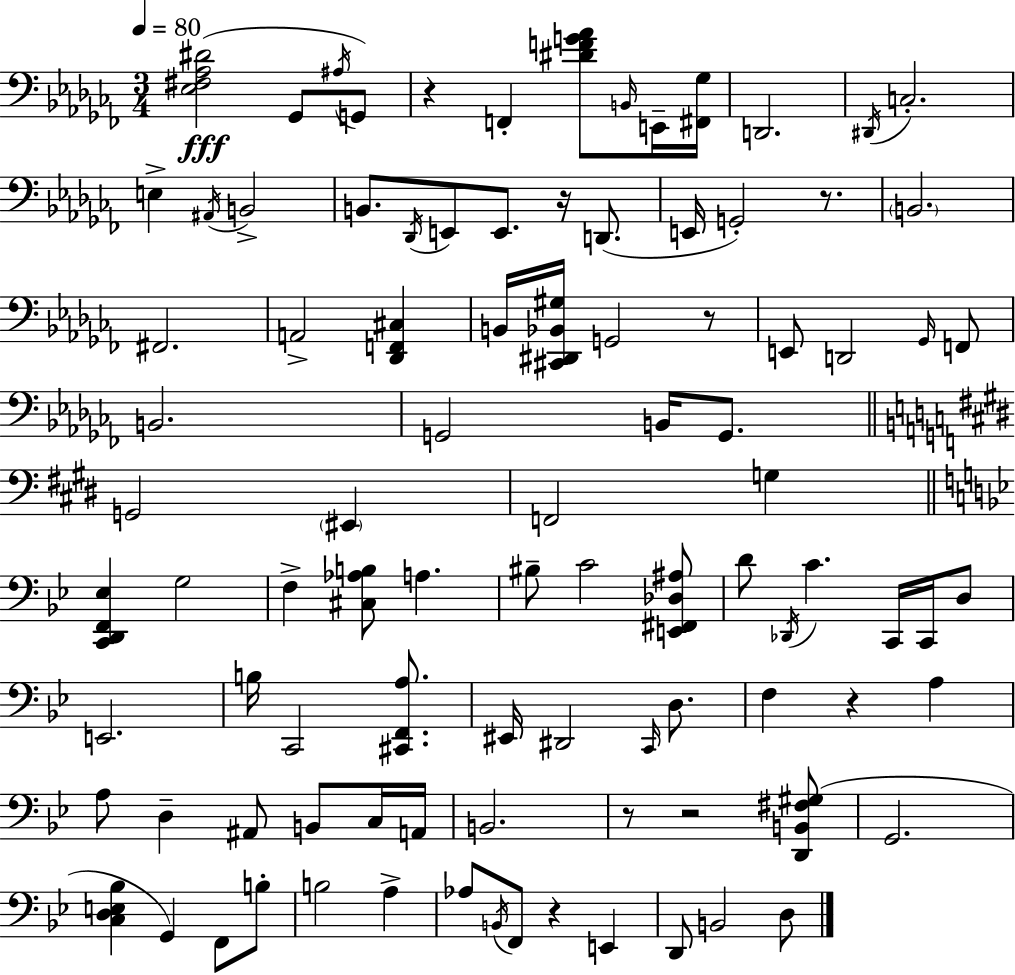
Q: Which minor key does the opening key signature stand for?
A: Ab minor